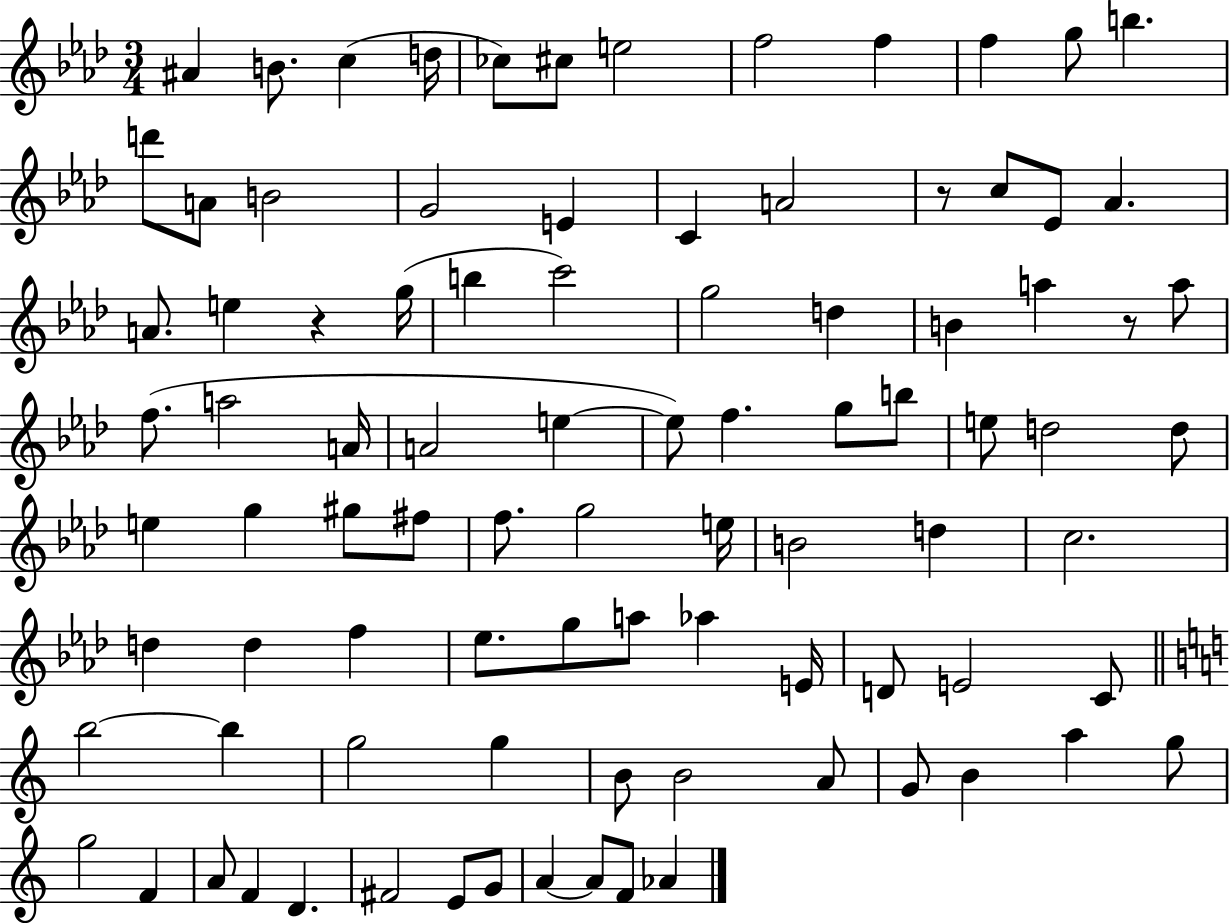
{
  \clef treble
  \numericTimeSignature
  \time 3/4
  \key aes \major
  ais'4 b'8. c''4( d''16 | ces''8) cis''8 e''2 | f''2 f''4 | f''4 g''8 b''4. | \break d'''8 a'8 b'2 | g'2 e'4 | c'4 a'2 | r8 c''8 ees'8 aes'4. | \break a'8. e''4 r4 g''16( | b''4 c'''2) | g''2 d''4 | b'4 a''4 r8 a''8 | \break f''8.( a''2 a'16 | a'2 e''4~ | e''8) f''4. g''8 b''8 | e''8 d''2 d''8 | \break e''4 g''4 gis''8 fis''8 | f''8. g''2 e''16 | b'2 d''4 | c''2. | \break d''4 d''4 f''4 | ees''8. g''8 a''8 aes''4 e'16 | d'8 e'2 c'8 | \bar "||" \break \key c \major b''2~ b''4 | g''2 g''4 | b'8 b'2 a'8 | g'8 b'4 a''4 g''8 | \break g''2 f'4 | a'8 f'4 d'4. | fis'2 e'8 g'8 | a'4~ a'8 f'8 aes'4 | \break \bar "|."
}